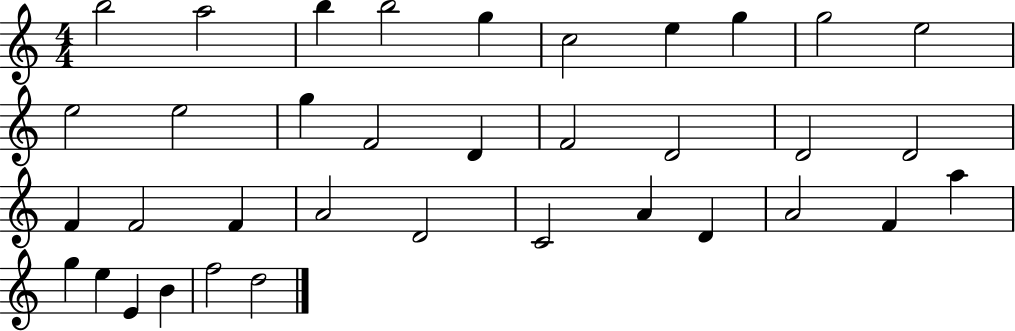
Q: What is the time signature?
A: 4/4